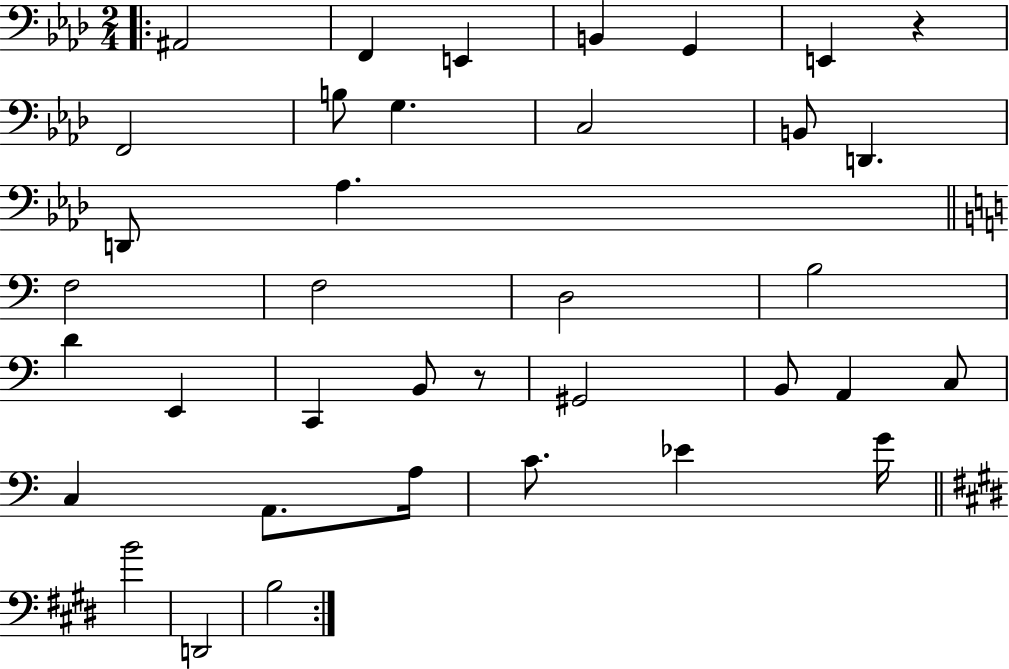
{
  \clef bass
  \numericTimeSignature
  \time 2/4
  \key aes \major
  \repeat volta 2 { \bar ".|:" ais,2 | f,4 e,4 | b,4 g,4 | e,4 r4 | \break f,2 | b8 g4. | c2 | b,8 d,4. | \break d,8 aes4. | \bar "||" \break \key c \major f2 | f2 | d2 | b2 | \break d'4 e,4 | c,4 b,8 r8 | gis,2 | b,8 a,4 c8 | \break c4 a,8. a16 | c'8. ees'4 g'16 | \bar "||" \break \key e \major b'2 | d,2 | b2 | }
}